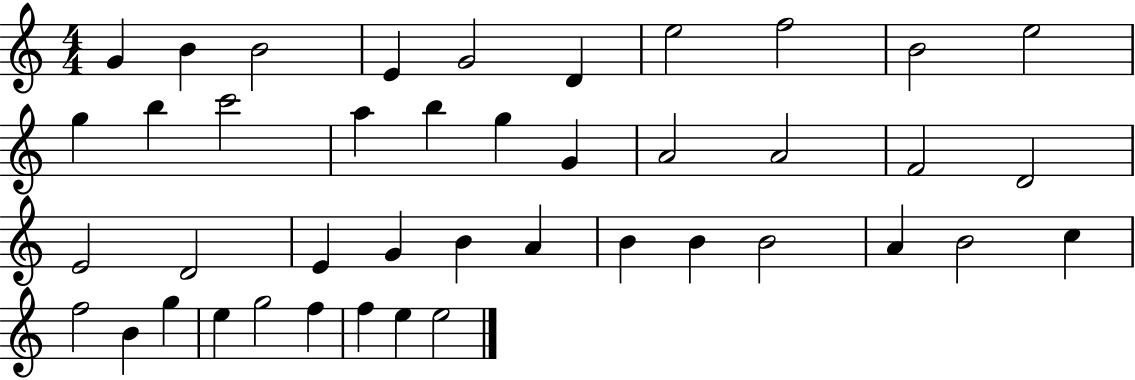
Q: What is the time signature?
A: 4/4